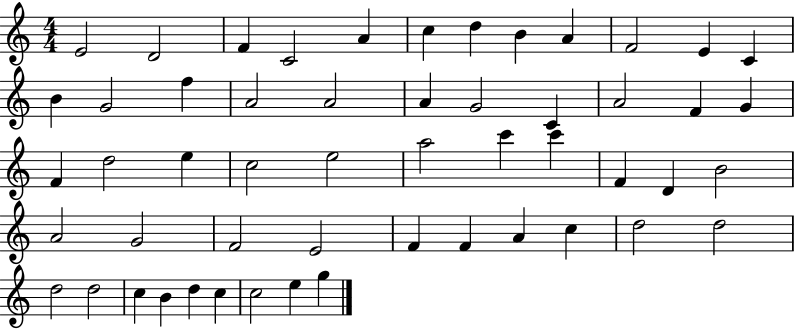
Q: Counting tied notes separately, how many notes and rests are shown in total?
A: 53